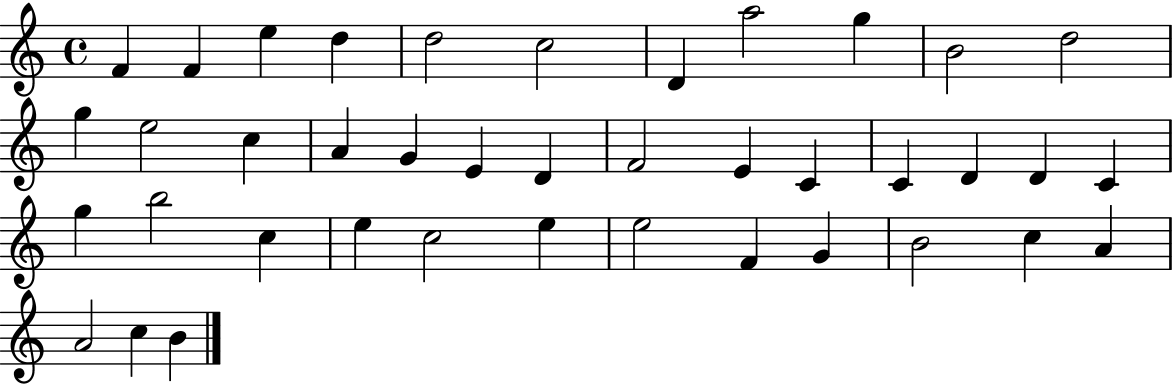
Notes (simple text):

F4/q F4/q E5/q D5/q D5/h C5/h D4/q A5/h G5/q B4/h D5/h G5/q E5/h C5/q A4/q G4/q E4/q D4/q F4/h E4/q C4/q C4/q D4/q D4/q C4/q G5/q B5/h C5/q E5/q C5/h E5/q E5/h F4/q G4/q B4/h C5/q A4/q A4/h C5/q B4/q